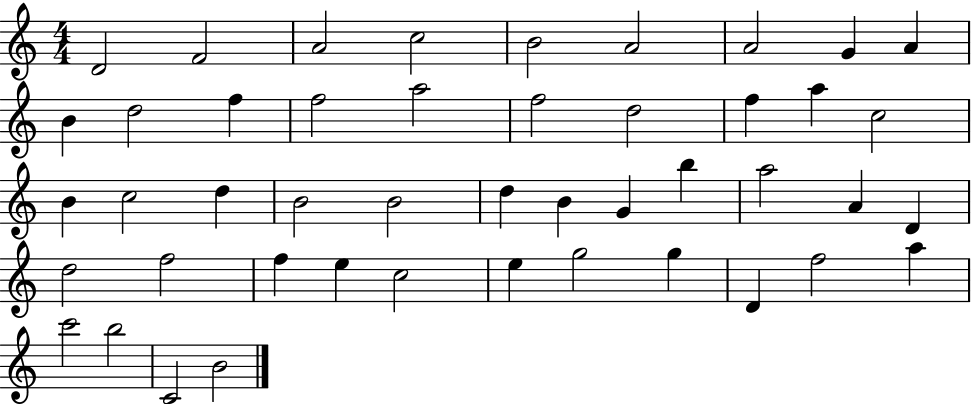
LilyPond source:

{
  \clef treble
  \numericTimeSignature
  \time 4/4
  \key c \major
  d'2 f'2 | a'2 c''2 | b'2 a'2 | a'2 g'4 a'4 | \break b'4 d''2 f''4 | f''2 a''2 | f''2 d''2 | f''4 a''4 c''2 | \break b'4 c''2 d''4 | b'2 b'2 | d''4 b'4 g'4 b''4 | a''2 a'4 d'4 | \break d''2 f''2 | f''4 e''4 c''2 | e''4 g''2 g''4 | d'4 f''2 a''4 | \break c'''2 b''2 | c'2 b'2 | \bar "|."
}